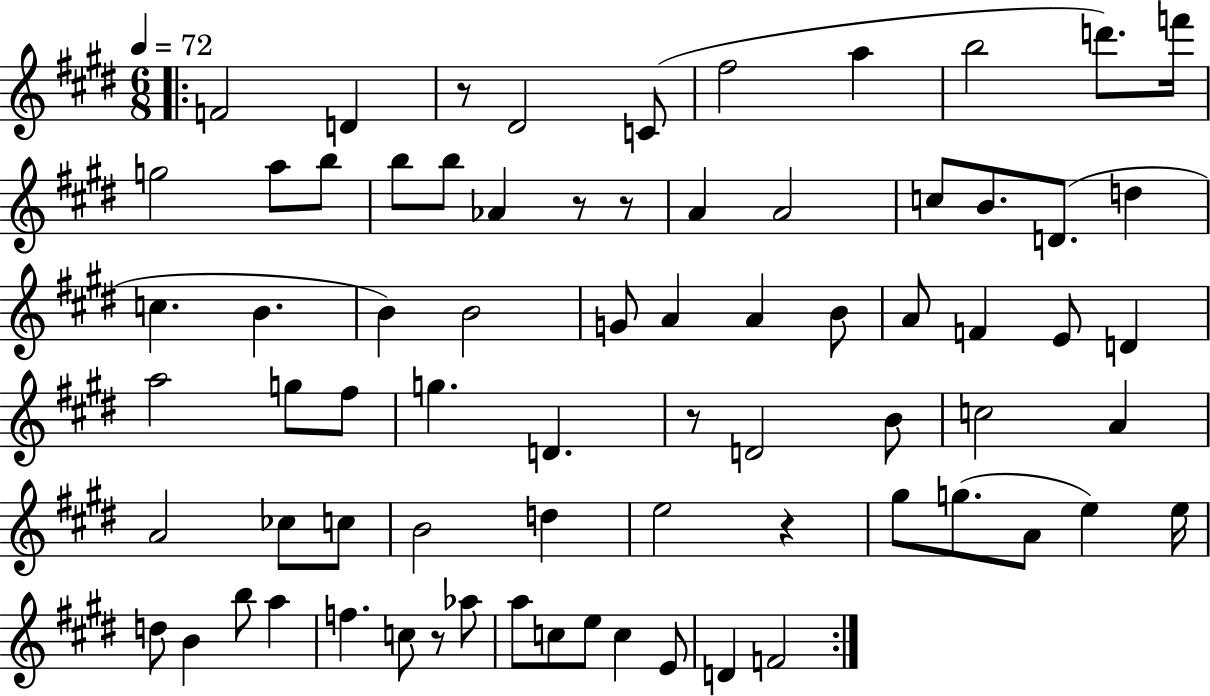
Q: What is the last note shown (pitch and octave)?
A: F4